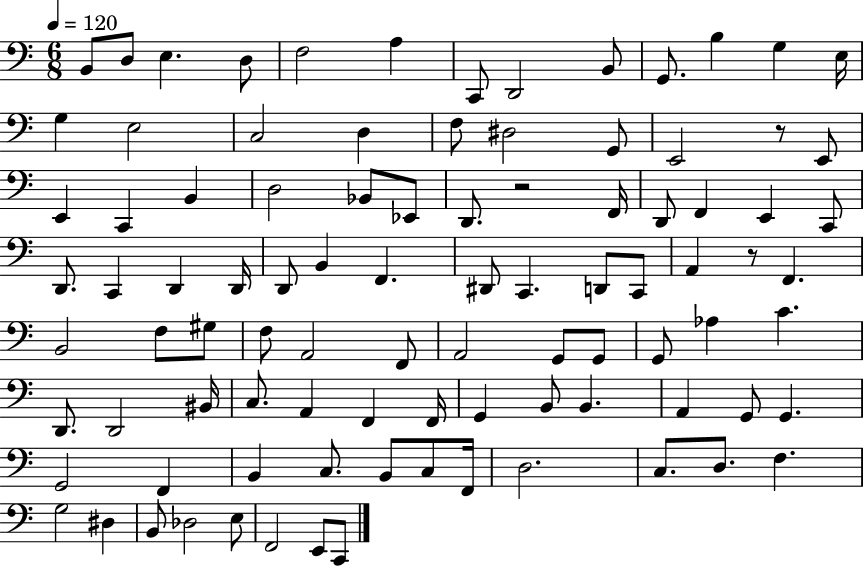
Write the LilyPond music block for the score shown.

{
  \clef bass
  \numericTimeSignature
  \time 6/8
  \key c \major
  \tempo 4 = 120
  b,8 d8 e4. d8 | f2 a4 | c,8 d,2 b,8 | g,8. b4 g4 e16 | \break g4 e2 | c2 d4 | f8 dis2 g,8 | e,2 r8 e,8 | \break e,4 c,4 b,4 | d2 bes,8 ees,8 | d,8. r2 f,16 | d,8 f,4 e,4 c,8 | \break d,8. c,4 d,4 d,16 | d,8 b,4 f,4. | dis,8 c,4. d,8 c,8 | a,4 r8 f,4. | \break b,2 f8 gis8 | f8 a,2 f,8 | a,2 g,8 g,8 | g,8 aes4 c'4. | \break d,8. d,2 bis,16 | c8. a,4 f,4 f,16 | g,4 b,8 b,4. | a,4 g,8 g,4. | \break g,2 f,4 | b,4 c8. b,8 c8 f,16 | d2. | c8. d8. f4. | \break g2 dis4 | b,8 des2 e8 | f,2 e,8 c,8 | \bar "|."
}